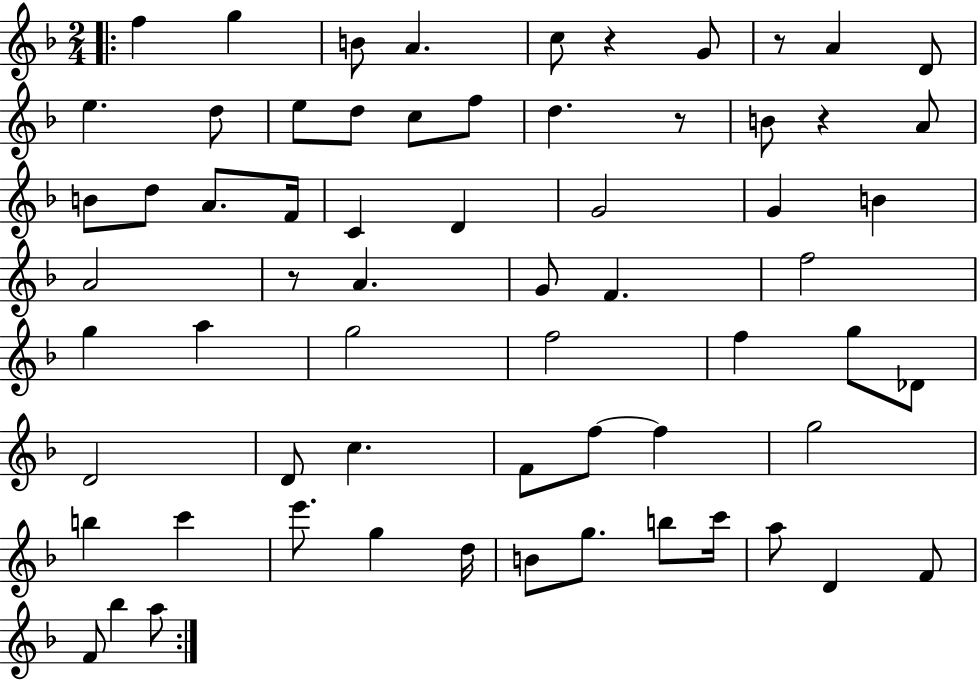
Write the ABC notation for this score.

X:1
T:
M:2/4
L:1/8
K:F
|: f2 g2 | =B A3 | c z2 G | z A2 D |
e3 d | e d c f | d3 z | =B z2 A |
=B d A3/2 F/2 | C2 D2 | G4 | G2 =B2 |
A4 | z A3 | G F3 | f4 |
g2 a2 | g4 | f4 | f2 g _D |
D4 | D c3 | F f- f2 | g4 |
=b2 c'2 | e'3/2 g2 d/2 | =B g3/2 =b c'/2 | a D2 F |
F b2 a :|